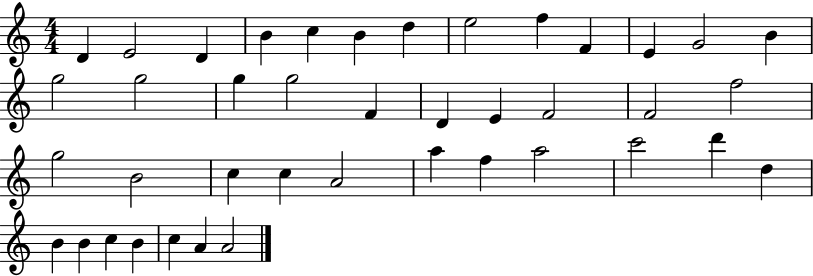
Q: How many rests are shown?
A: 0